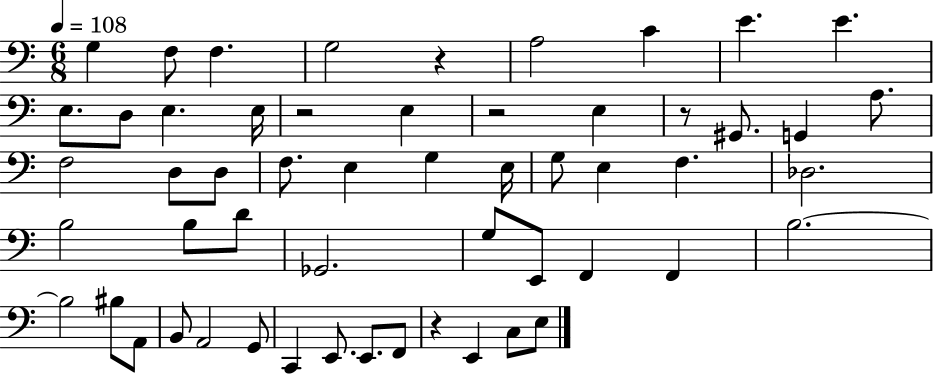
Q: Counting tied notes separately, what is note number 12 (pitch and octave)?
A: E3